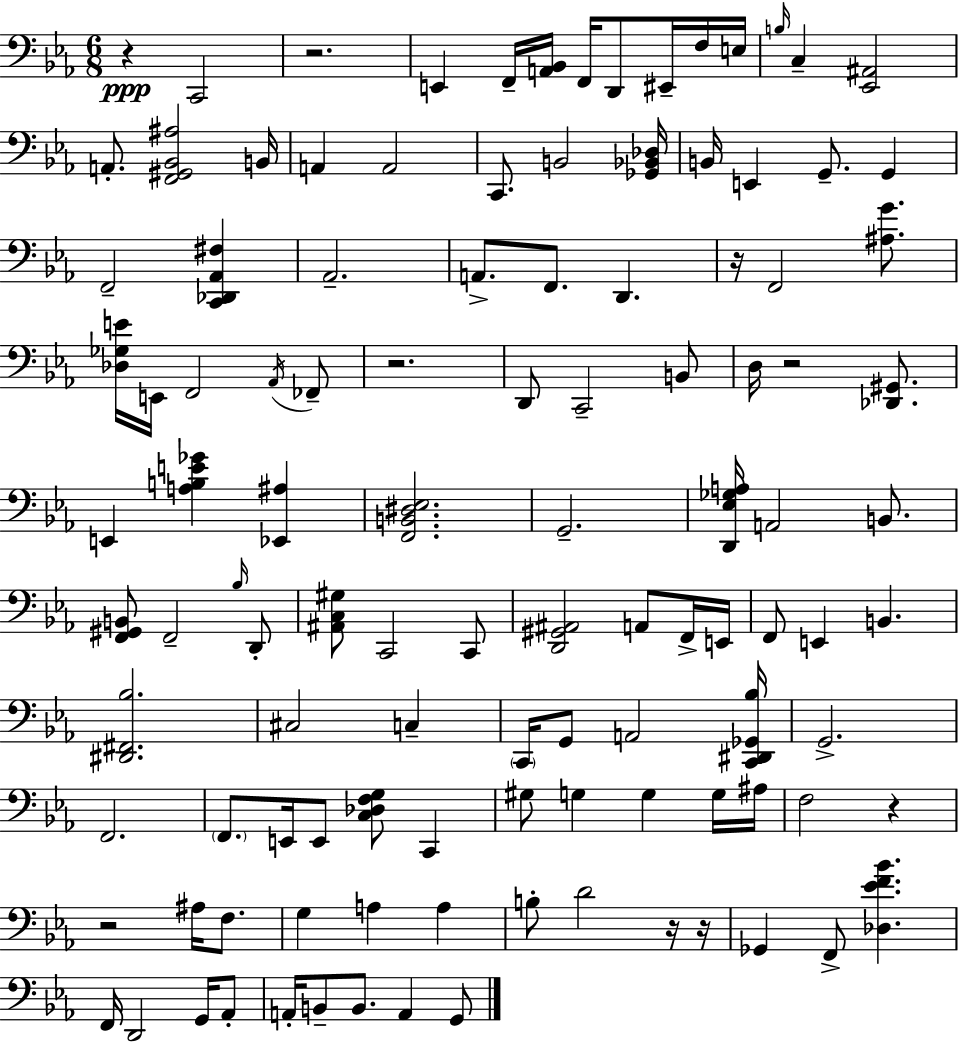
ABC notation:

X:1
T:
M:6/8
L:1/8
K:Eb clef=bass
!ppp!z2 C,,4 | z6 | =E,,2 !tenuto!F,,/2 [=A,,B,,]/2 F,,/2 D,, !tenuto!^E,,/2 F,/2 =E,/2 | {=B,/2} !tenuto!C,2 [E,,^A,,]4 |
.=A,,3/2 [F,,^G,,B,,^A,]4 =B,,/2 | =A,,2 =A,,4 | C,,3/2 =B,,4 [_G,,_B,,_D,]/2 | =B,,/2 =E,,2 !tenuto!G,,3/2 G,,2 |
!tenuto!F,,4 [C,,_D,,A,,^F,]2 | !tenuto!A,,6 | !accent!=A,,3/2 F,,3/2 D,,3 | z/2 F,,4 [^A,G]3/2 |
[_D,_G,=E]/2 =E,,/2 F,,4 {/A,,/2} !tenuto!_F,, | z6 | D,, !tenuto!C,,4 =B,, | D,/2 z4 [_D,,^G,,]3/2 |
=E,,2 [=A,=B,=E_G]2 [_E,,^A,]2 | [F,,=B,,^D,E,]6 | !tenuto!G,,6 | [D,,E,_G,=A,]/2 =A,,4 =B,,3/2 |
[F,,^G,,=B,,] !tenuto!F,,4 {_B,/2} .D,, | [^A,,C,^G,] C,,4 C,, | [D,,^G,,^A,,]4 =A,, !accent!F,,/2 =E,,/2 | F,, =E,,2 =B,,3 |
[^D,,^F,,B,]6 | ^C,4 !tenuto!=C,2 | C,,/2 G,, =A,,4 [C,,^D,,_G,,B,]/2 | !accent!G,,6 |
F,,6 | F,,3/2 =E,,/2 =E,, [C,_D,F,G,] C,,2 | ^G, =G,2 =G,2 =G,/2 ^A,/2 | F,4 z2 |
z4 ^A,/2 F,3/2 | G,2 =A,2 =A,2 | .=B, D4 z/2 z/2 | _G,,2 !accent!F,, [_D,EFB]3 |
F,,/2 D,,4 G,,/2 .A,, | .=A,,/2 !tenuto!=B,, =B,,3/2 =A,,2 G,, |]